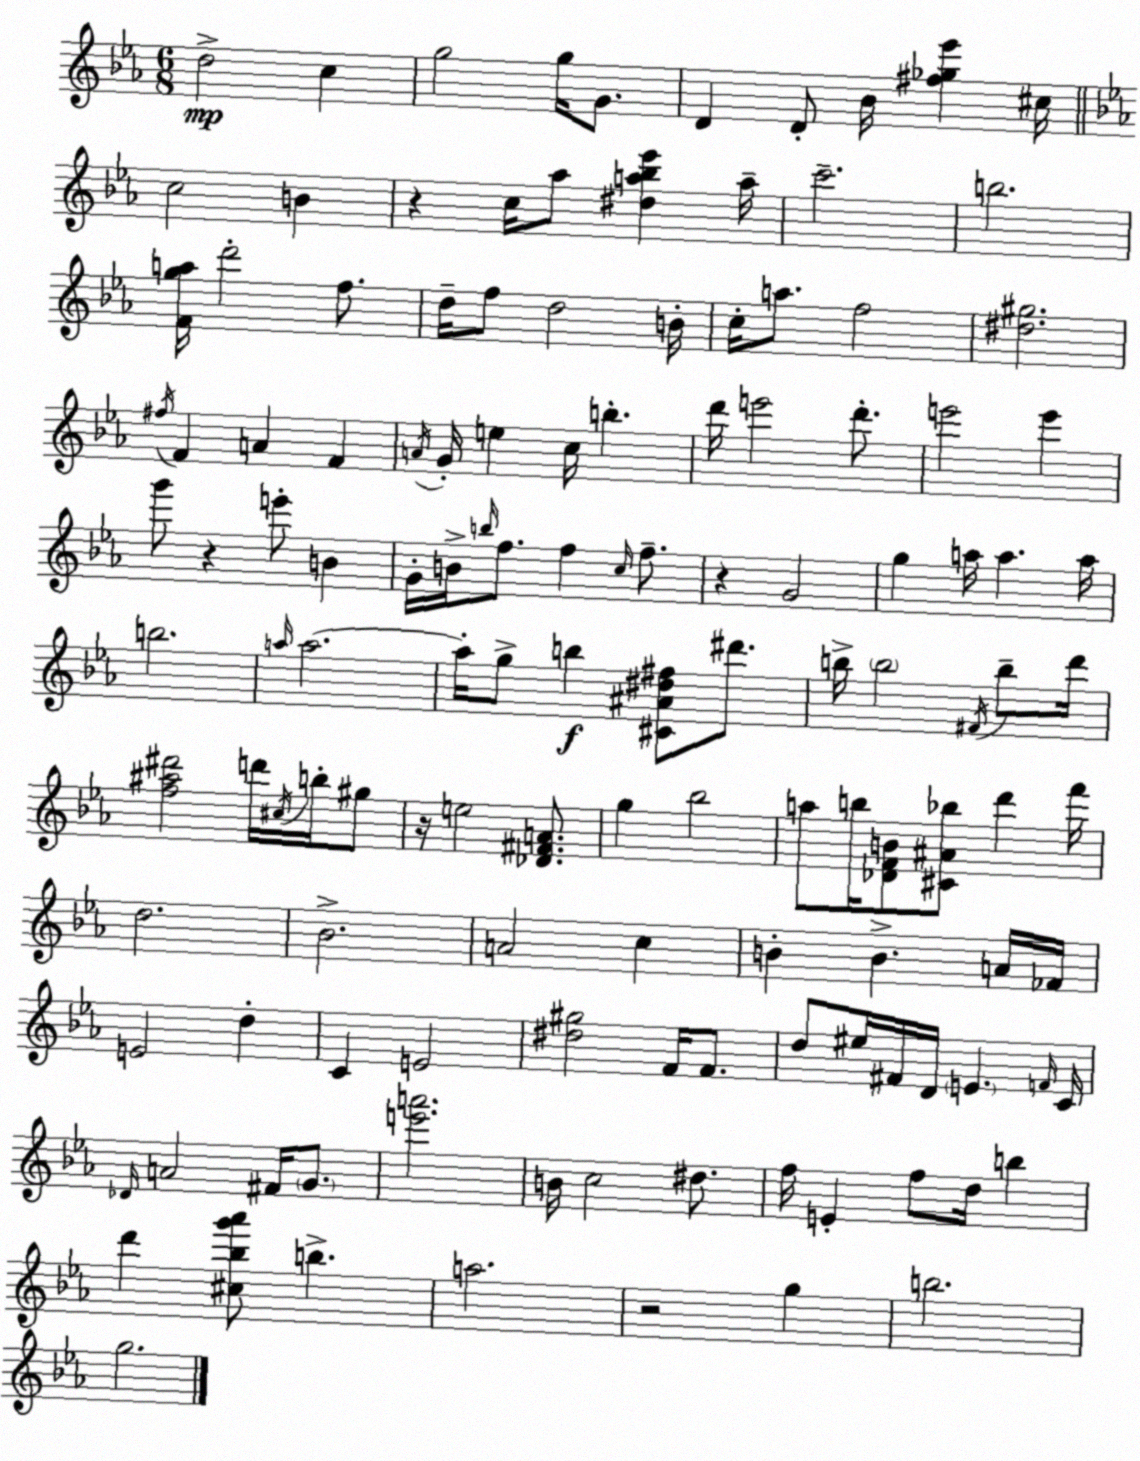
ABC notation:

X:1
T:
M:6/8
L:1/8
K:Eb
!mp!!accent!d4 c2 | g4 g/2 G3/2 | D2 .D B/2 [^f_ge']2 ^c/2 ||
K:Cm
c4 =B2 | z2 c/2 a [^d=abe']2 !tenuto!=a/2 | !tenuto!c'6 | =b6 |
[Fg=a]/2 .d'4 f3/2 | !tenuto!d/2 f d4 .=B/2 | .c/2 =a3/2 f4 | [^d^g]6 |
{/^f/2} =F2 =A2 =F2 | {/=A/2} .G/2 =e2 c/2 .=b3 | d'/2 =e'4 .d'3/2 | =e'4 =e'2 |
g' z2 .=e' =B2 | .G/2 !accent!=B/2 {=b/2} f3/2 f2 {c/2} !tenuto!f3/2 | z2 G4 | g2 =a/2 =a3 =a/2 |
=b6 | {=a/2} =a6- | .=a/2 !accent!g !f!=b2 [^C^A^d^f] ^d'3/2 | !accent!=b/2 =b4 {/^F/2} !tenuto!=b d'/2 |
[f^a^d']4 =d'/2 {/^c/2} .=b/2 ^g | z/2 =e4 [_D^F=A]3/2 | g2 b4 | =a =b/2 [_DF=B] [^C^A_b] =d'2 f'/2 |
d6 | !accent!B6 | =A4 c2 | .=B2 !accent!=B3 =A/2 _F/2 |
=E4 .d2 | C2 =E4 | [^d^g]4 F/2 F3/2 | d ^e/2 ^F/2 D/2 =E3 {=F/2} C/2 |
{_D/2} =A4 ^F/2 G3/2 | [=e'=a']6 | =B/2 c4 ^d3/2 | f/2 .=E2 f d/2 =b2 |
d'2 [^cbg'a'] !accent!=b3 | =a6 | z4 g2 | =b6 |
g6 |]